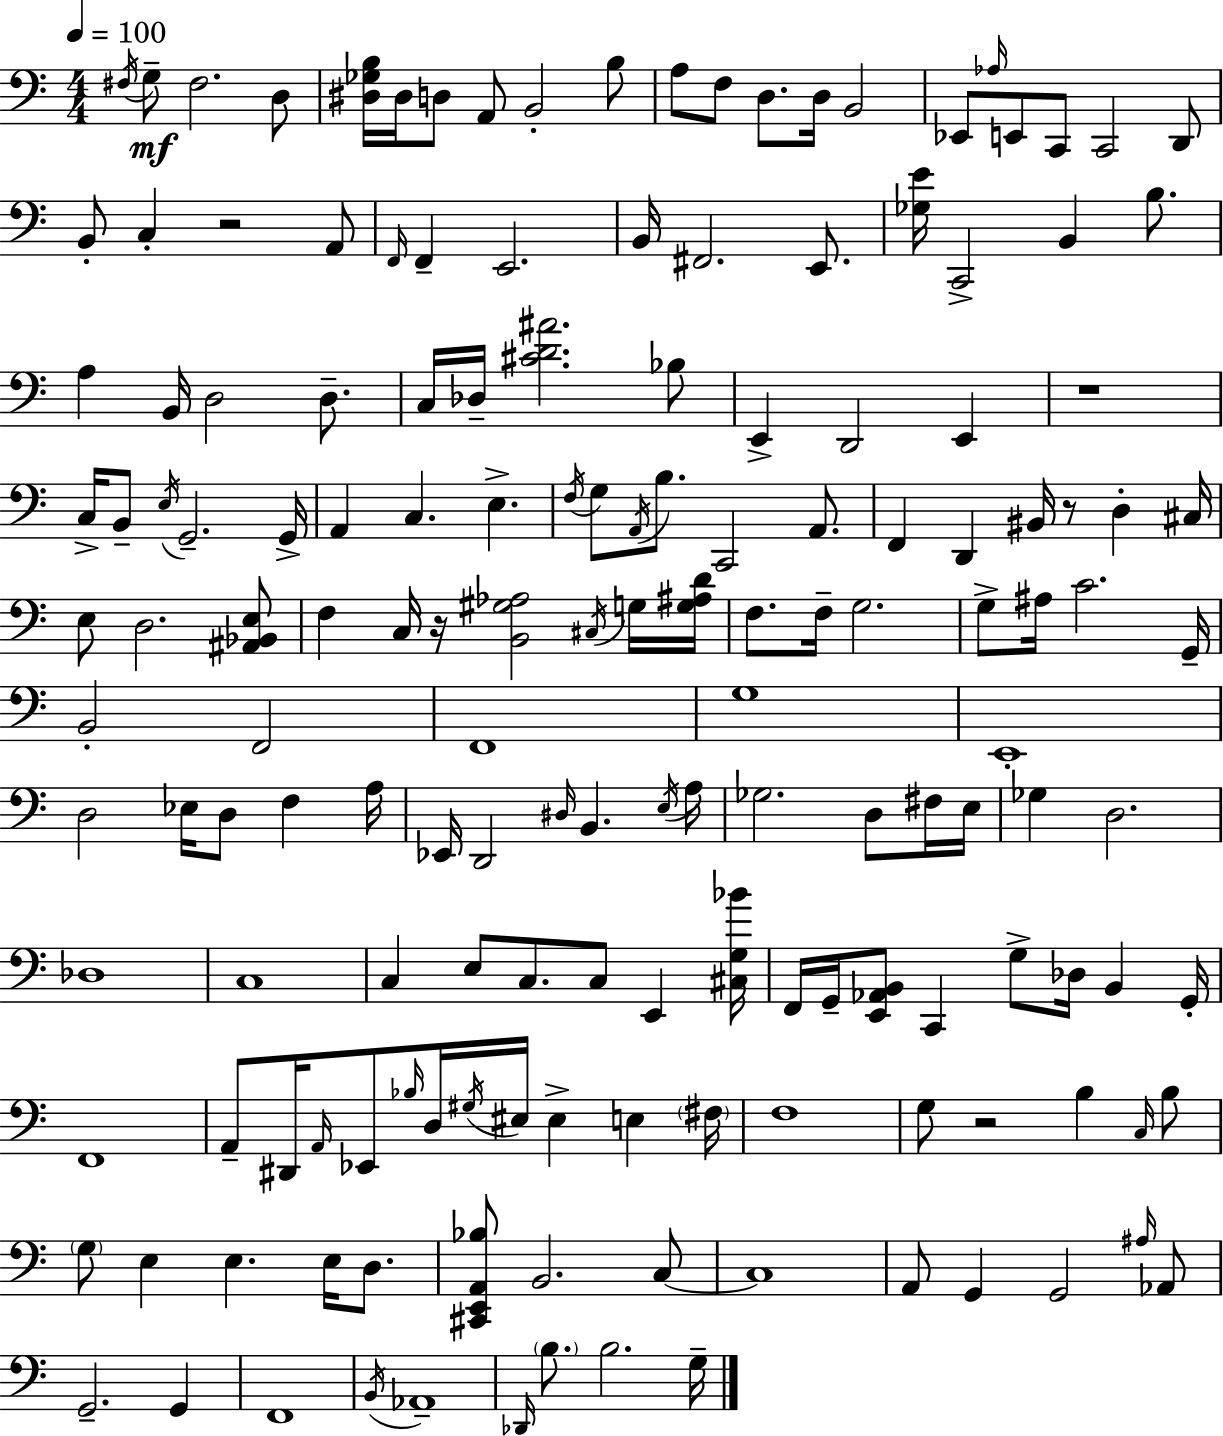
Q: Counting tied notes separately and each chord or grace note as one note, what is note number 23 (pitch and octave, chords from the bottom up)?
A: C3